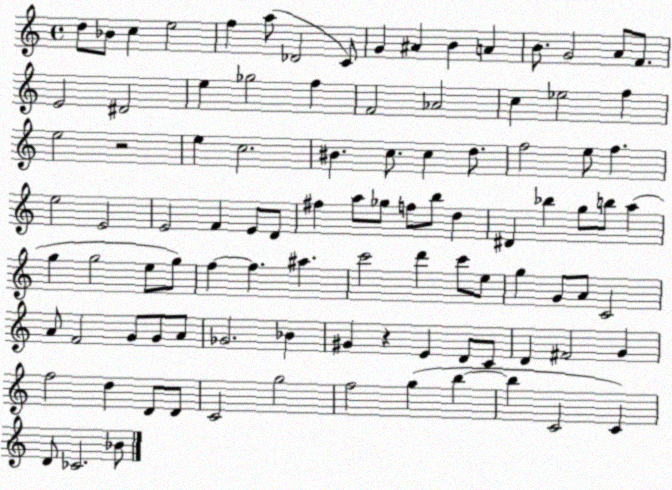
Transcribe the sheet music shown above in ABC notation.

X:1
T:
M:C
L:1/8
K:C
d _B c2 e4 | f2 (a _D4 C) | G2 ^A2 B2 =A2 | B3/2 G4 A F3/2 |
E4 ^D4 | e2 _g4 f2 | F4 _A4 | c2 _e4 f2 |
e4 z4 | e2 c6 | ^B3 c3/2 c2 d3/2 | f4 e f3 |
e4 E4 | E4 F2 E D | ^f2 a _g =f b d2 | ^D2 _b2 g =b (a2 |
g2 g4 e g) | f2- f3 ^a3 | c'4 d'2 c' e | g2 G A C4 |
A F4 G G A | _G6 _B2 | ^G2 z2 E2 D C | D2 ^F4 G2 |
f4 d2 D D | C4 g4 | f4 (g2 b2- | b2 C4 C2) |
D _C6 _B |]